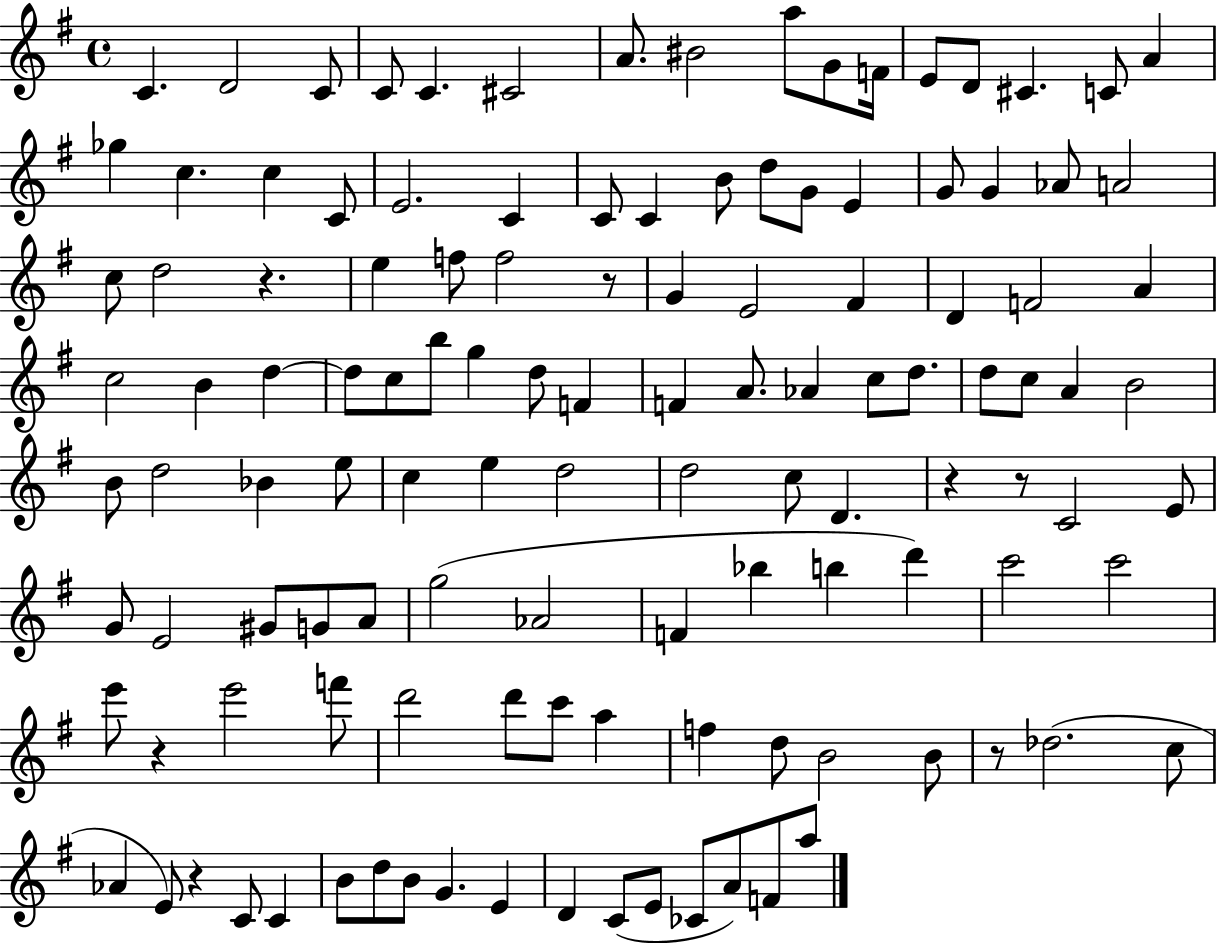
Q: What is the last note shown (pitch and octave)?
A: A5